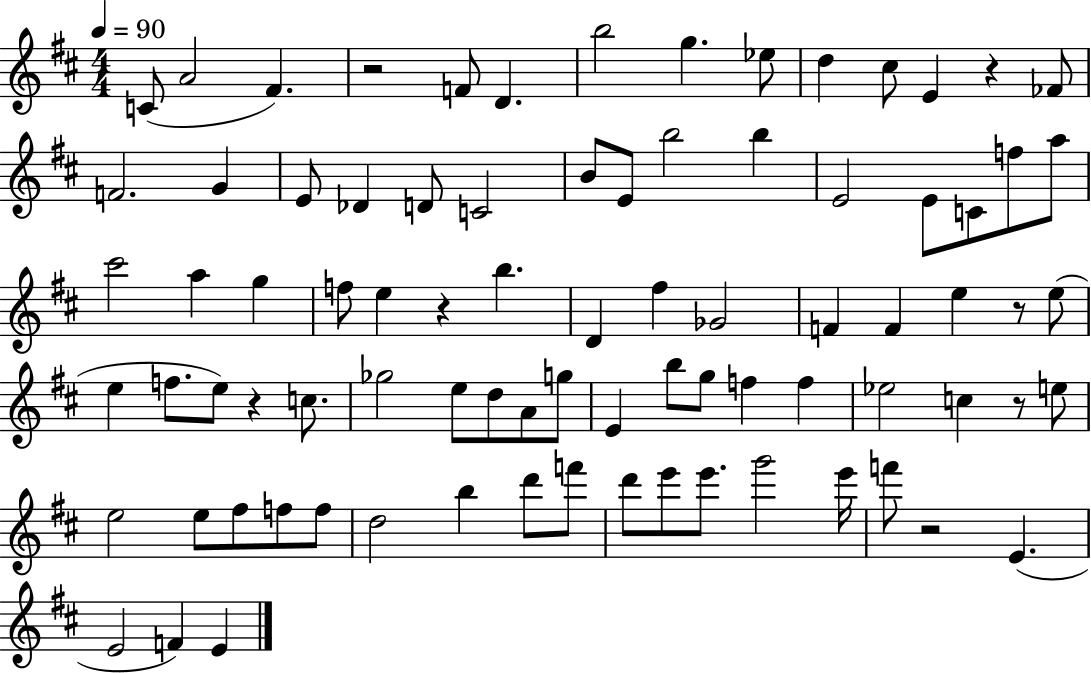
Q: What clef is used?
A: treble